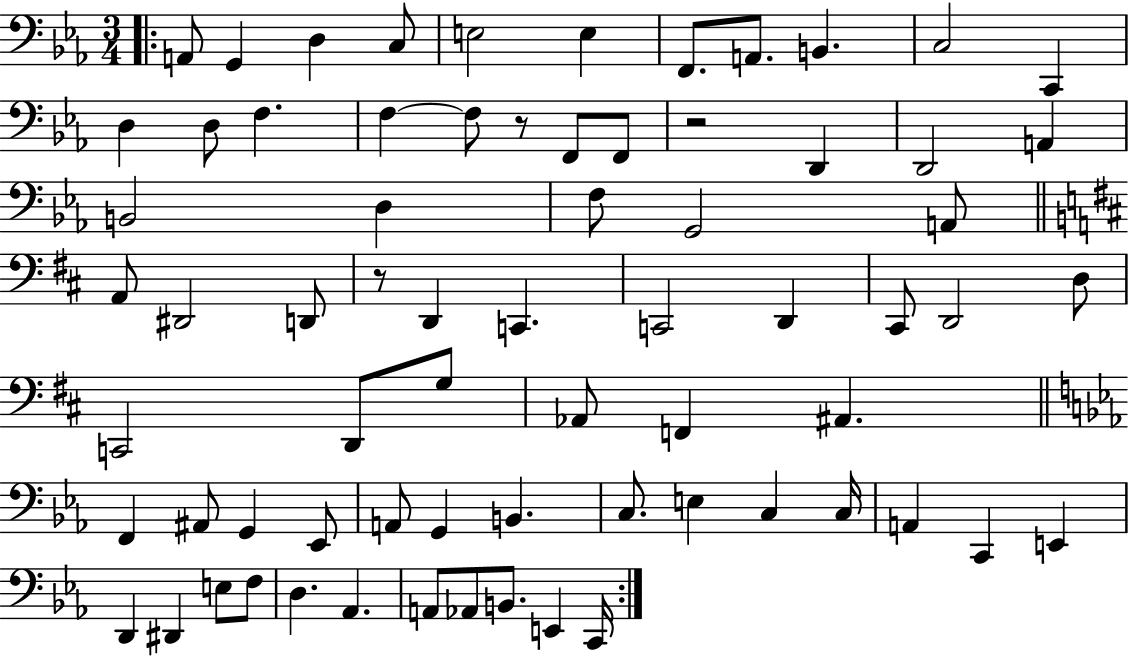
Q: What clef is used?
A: bass